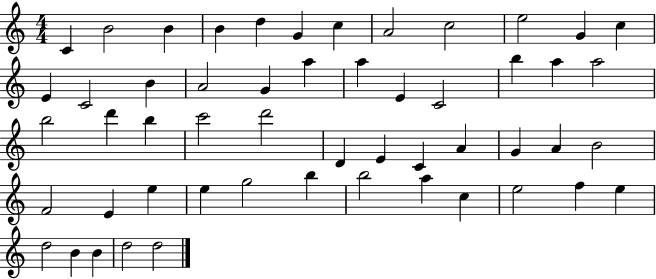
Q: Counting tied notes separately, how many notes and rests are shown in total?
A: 53